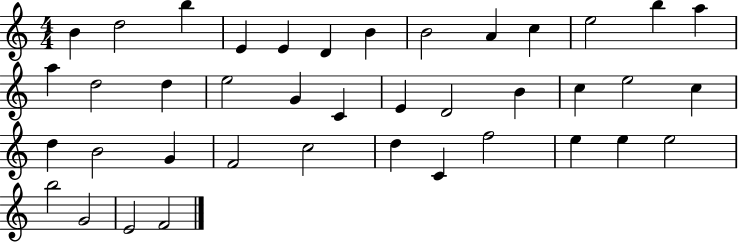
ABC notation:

X:1
T:
M:4/4
L:1/8
K:C
B2 d4 b2 | E2 E2 D2 B2 | B4 A2 c2 | e4 b2 a2 |
a2 d4 d2 | e4 G2 C2 | E2 D4 B2 | c2 e4 c2 |
d2 B4 G2 | F4 c4 | d2 C2 f4 | e2 e2 e4 |
b4 G4 | E4 F4 |]